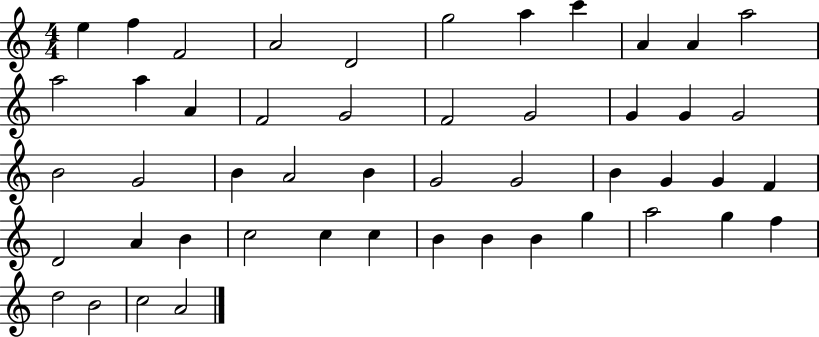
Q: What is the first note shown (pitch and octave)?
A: E5